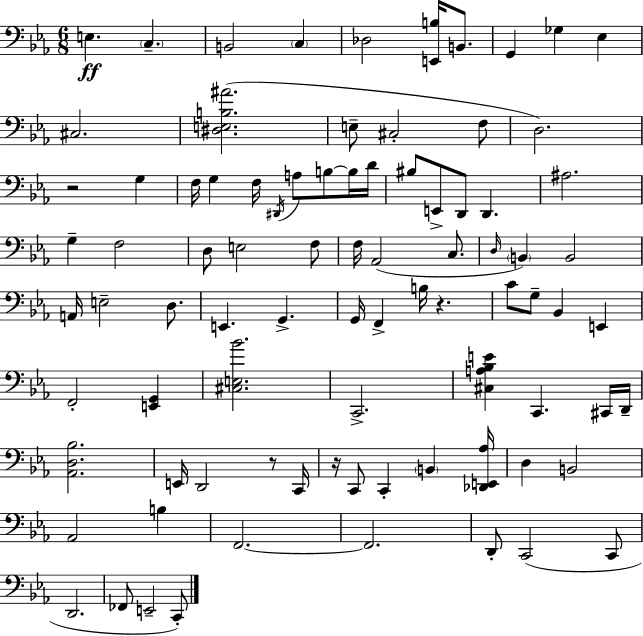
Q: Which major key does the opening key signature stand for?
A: Eb major